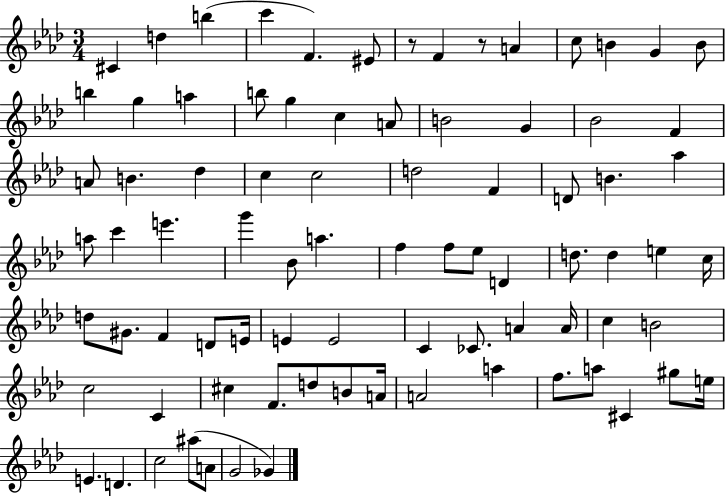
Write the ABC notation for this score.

X:1
T:
M:3/4
L:1/8
K:Ab
^C2 =d2 (=b2 | c'2 F3) ^E | z F2 z =A2 | c =B2 G2 =B |
=b2 g2 =a2 | =b g2 c2 =A | =B4 G2 | B4 F2 |
=A =B3 d2 | c2 c4 | =d4 F2 | =D =B3 a2 |
=a c'2 =e'3 | g'2 B =a3 | f2 f e =D2 | =d3/2 =d2 =e2 c/2 |
=d ^G3/2 F2 =D =E/2 | =E2 =E4 | C2 _C3/2 =A2 =A/2 | c2 =B4 |
c4 C2 | ^c2 F3/2 =d =B =A/2 | =A4 =a2 | f3/2 =a ^C2 ^g =e/2 |
=E3 =D3 | c4 (^a =A | G4 _G2) |]